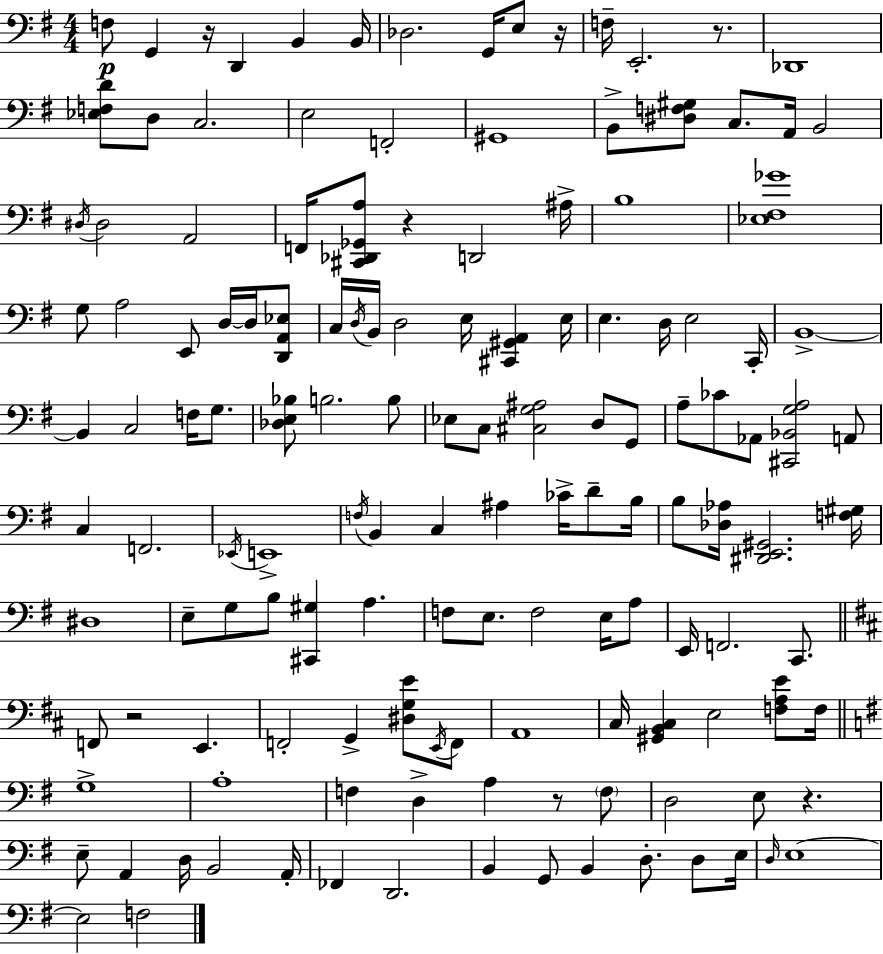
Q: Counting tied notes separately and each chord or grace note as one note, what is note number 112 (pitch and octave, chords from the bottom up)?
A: D3